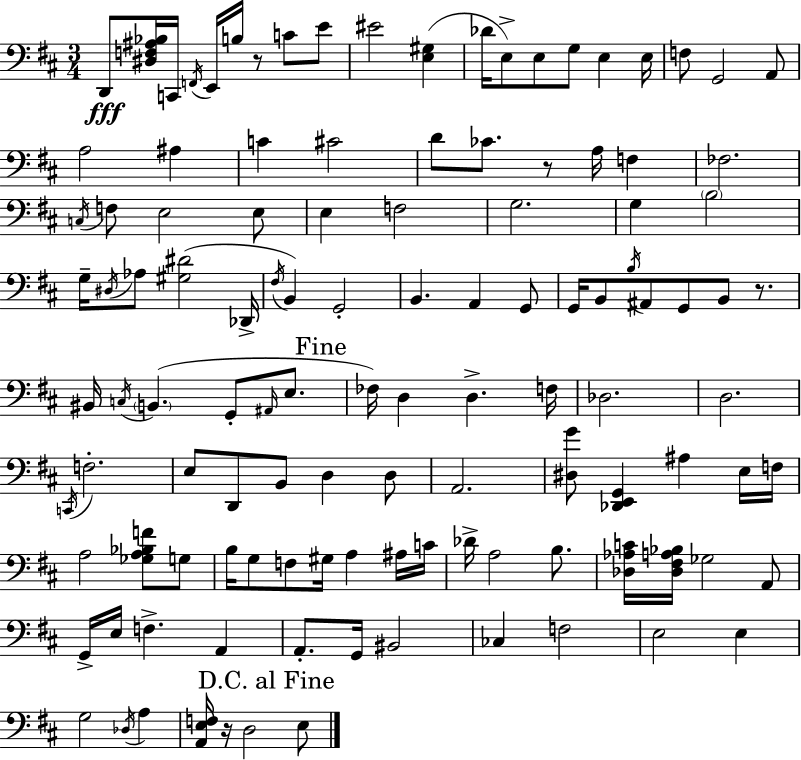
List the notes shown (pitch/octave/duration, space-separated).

D2/e [D#3,F3,A#3,Bb3]/s C2/s {F2/s} E2/s B3/s R/e C4/e E4/e E#4/h [E3,G#3]/q Db4/s E3/e E3/e G3/e E3/q E3/s F3/e G2/h A2/e A3/h A#3/q C4/q C#4/h D4/e Cb4/e. R/e A3/s F3/q Fb3/h. {C3/s} F3/e E3/h E3/e E3/q F3/h G3/h. G3/q B3/h G3/s {D#3/s} Ab3/e [G#3,D#4]/h Db2/s {F#3/s} B2/q G2/h B2/q. A2/q G2/e G2/s B2/e {B3/s} A#2/e G2/e B2/e R/e. B#2/s {C3/s} B2/q. G2/e {A#2/s} E3/e. Fb3/s D3/q D3/q. F3/s Db3/h. D3/h. {C2/s} F3/h. E3/e D2/e B2/e D3/q D3/e A2/h. [D#3,G4]/e [Db2,E2,G2]/q A#3/q E3/s F3/s A3/h [Gb3,A3,Bb3,F4]/e G3/e B3/s G3/e F3/e G#3/s A3/q A#3/s C4/s Db4/s A3/h B3/e. [Db3,Ab3,C4]/s [Db3,F#3,A3,Bb3]/s Gb3/h A2/e G2/s E3/s F3/q. A2/q A2/e. G2/s B#2/h Cb3/q F3/h E3/h E3/q G3/h {Db3/s} A3/q [A2,E3,F3]/s R/s D3/h E3/e